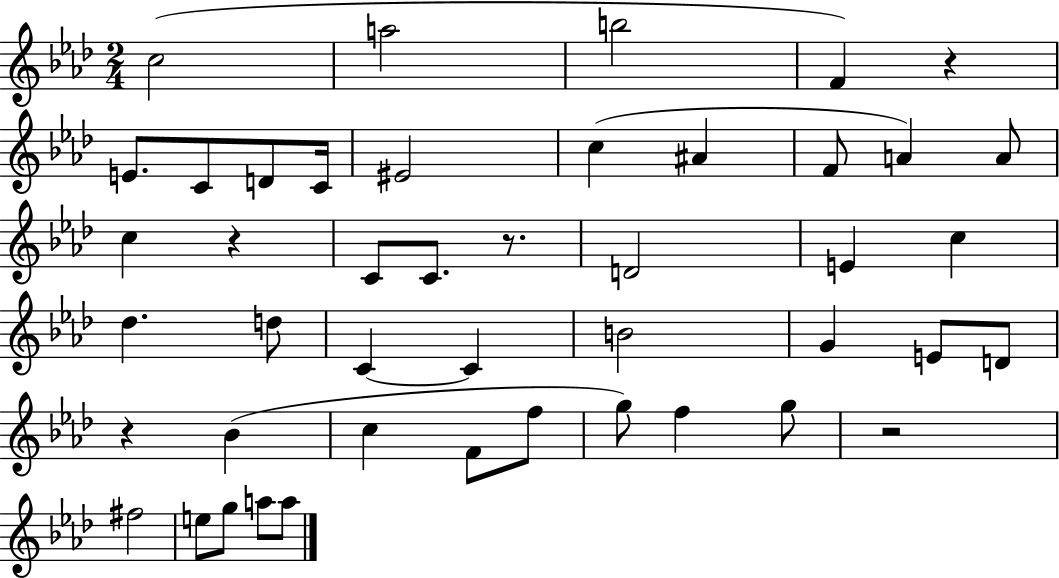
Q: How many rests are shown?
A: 5